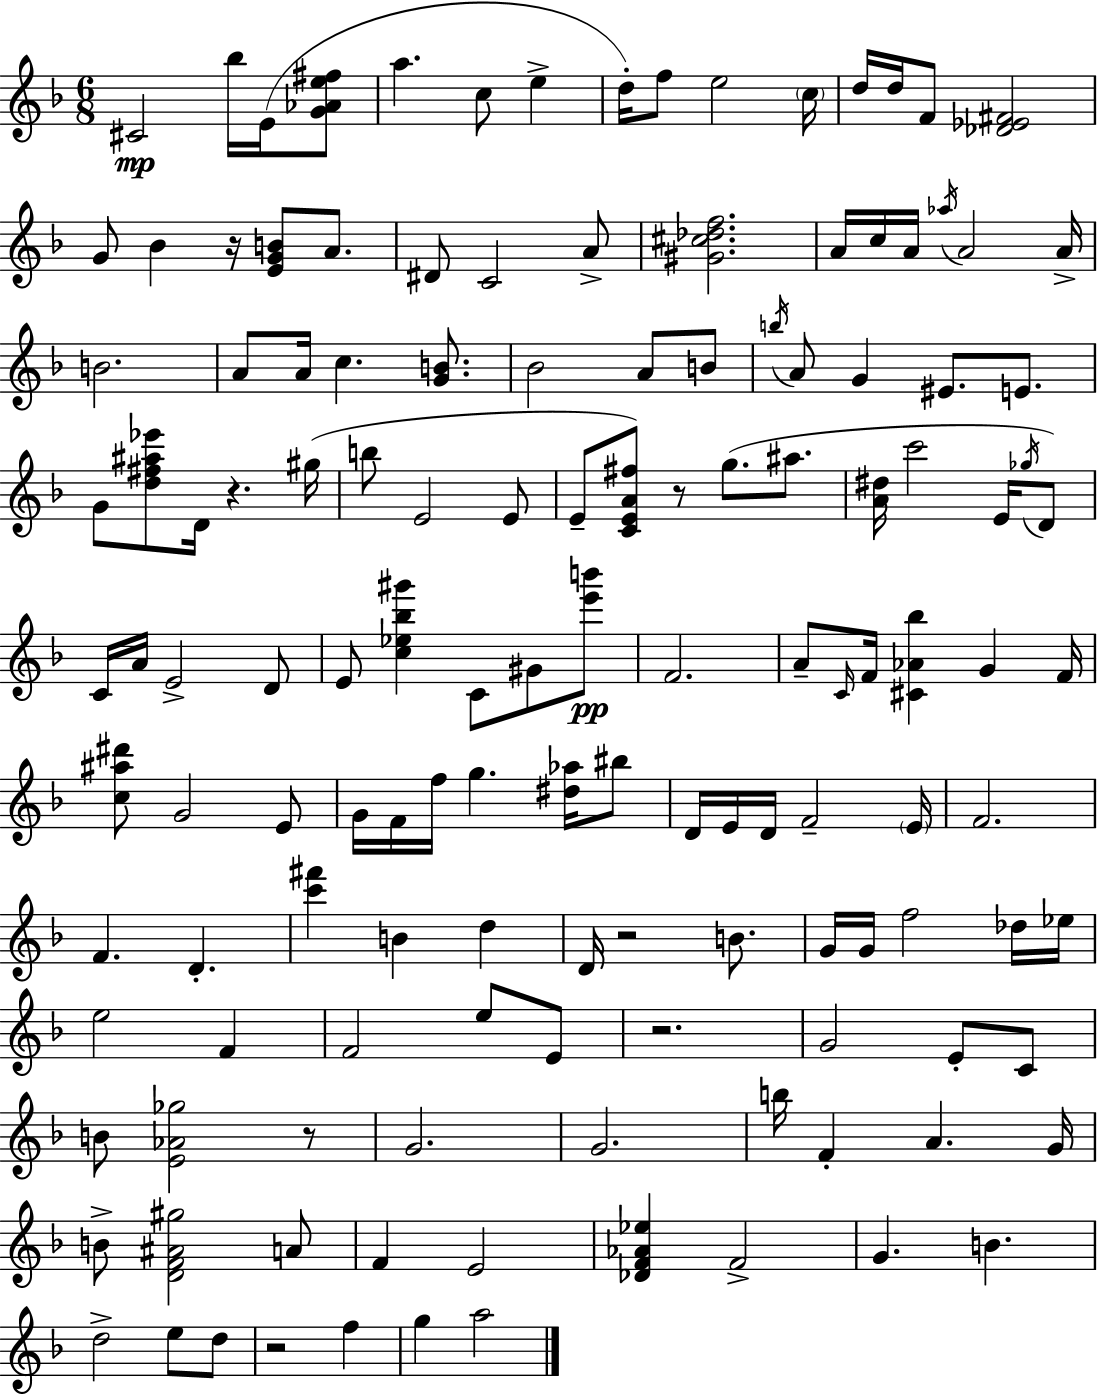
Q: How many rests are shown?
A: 7